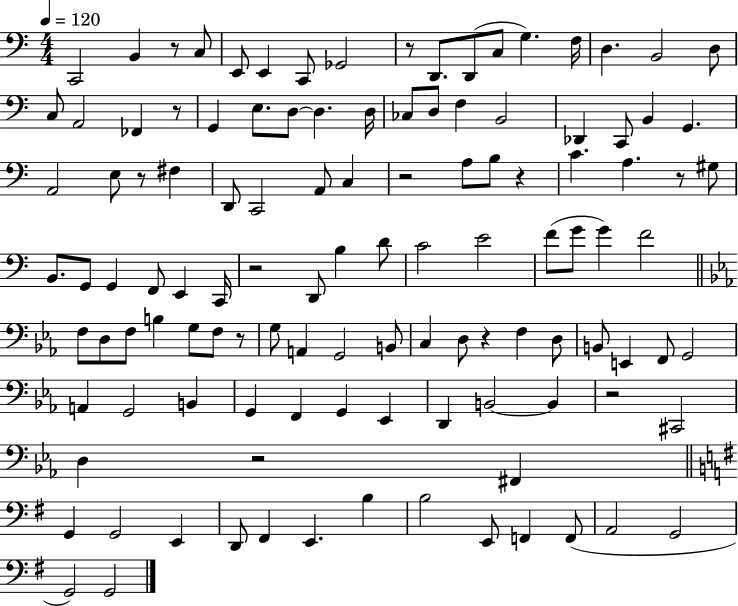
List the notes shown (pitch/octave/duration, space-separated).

C2/h B2/q R/e C3/e E2/e E2/q C2/e Gb2/h R/e D2/e. D2/e C3/e G3/q. F3/s D3/q. B2/h D3/e C3/e A2/h Fb2/q R/e G2/q E3/e. D3/e D3/q. D3/s Cb3/e D3/e F3/q B2/h Db2/q C2/e B2/q G2/q. A2/h E3/e R/e F#3/q D2/e C2/h A2/e C3/q R/h A3/e B3/e R/q C4/q. A3/q. R/e G#3/e B2/e. G2/e G2/q F2/e E2/q C2/s R/h D2/e B3/q D4/e C4/h E4/h F4/e G4/e G4/q F4/h F3/e D3/e F3/e B3/q G3/e F3/e R/e G3/e A2/q G2/h B2/e C3/q D3/e R/q F3/q D3/e B2/e E2/q F2/e G2/h A2/q G2/h B2/q G2/q F2/q G2/q Eb2/q D2/q B2/h B2/q R/h C#2/h D3/q R/h F#2/q G2/q G2/h E2/q D2/e F#2/q E2/q. B3/q B3/h E2/e F2/q F2/e A2/h G2/h G2/h G2/h